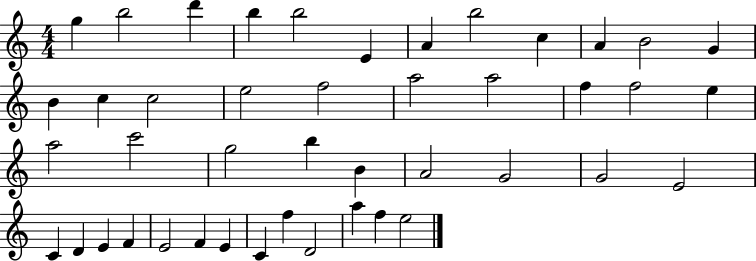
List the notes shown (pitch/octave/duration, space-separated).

G5/q B5/h D6/q B5/q B5/h E4/q A4/q B5/h C5/q A4/q B4/h G4/q B4/q C5/q C5/h E5/h F5/h A5/h A5/h F5/q F5/h E5/q A5/h C6/h G5/h B5/q B4/q A4/h G4/h G4/h E4/h C4/q D4/q E4/q F4/q E4/h F4/q E4/q C4/q F5/q D4/h A5/q F5/q E5/h